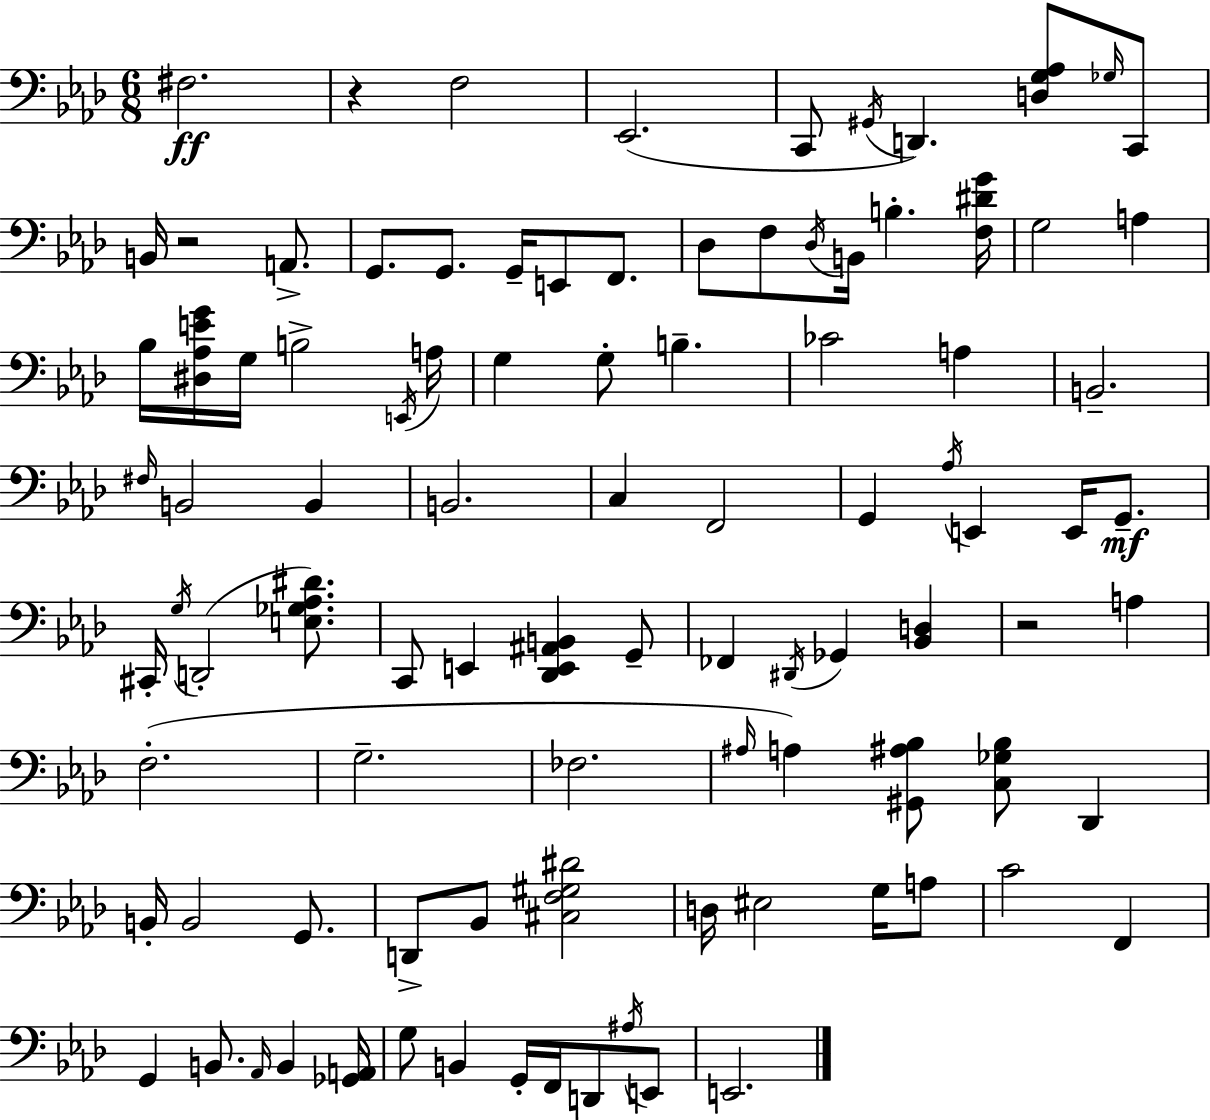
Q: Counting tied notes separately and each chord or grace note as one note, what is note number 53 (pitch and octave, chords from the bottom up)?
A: E2